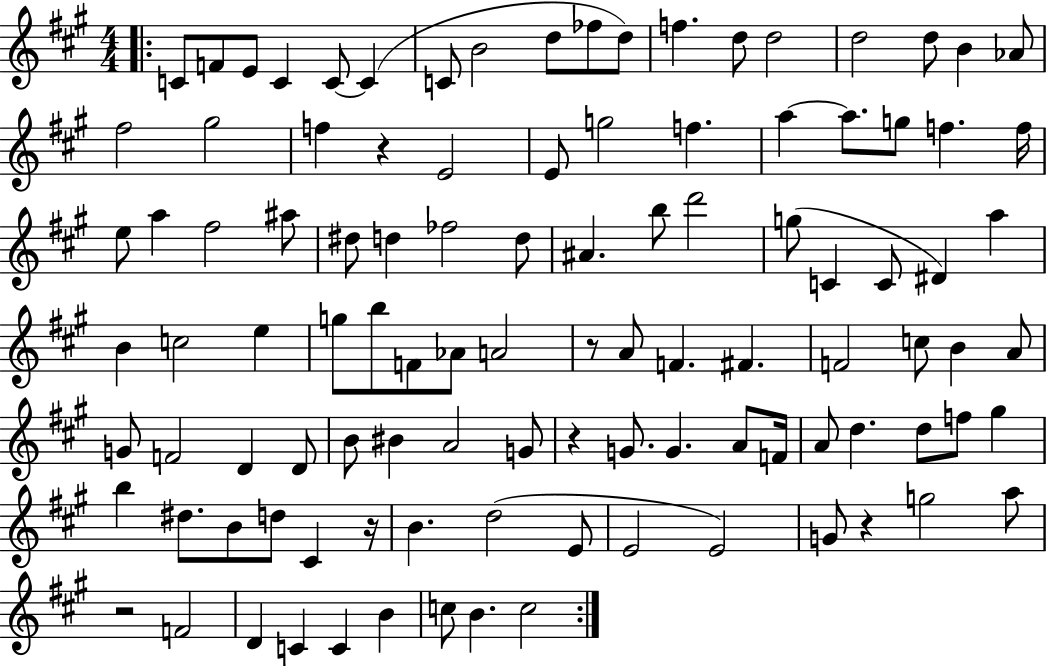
C4/e F4/e E4/e C4/q C4/e C4/q C4/e B4/h D5/e Fb5/e D5/e F5/q. D5/e D5/h D5/h D5/e B4/q Ab4/e F#5/h G#5/h F5/q R/q E4/h E4/e G5/h F5/q. A5/q A5/e. G5/e F5/q. F5/s E5/e A5/q F#5/h A#5/e D#5/e D5/q Fb5/h D5/e A#4/q. B5/e D6/h G5/e C4/q C4/e D#4/q A5/q B4/q C5/h E5/q G5/e B5/e F4/e Ab4/e A4/h R/e A4/e F4/q. F#4/q. F4/h C5/e B4/q A4/e G4/e F4/h D4/q D4/e B4/e B#4/q A4/h G4/e R/q G4/e. G4/q. A4/e F4/s A4/e D5/q. D5/e F5/e G#5/q B5/q D#5/e. B4/e D5/e C#4/q R/s B4/q. D5/h E4/e E4/h E4/h G4/e R/q G5/h A5/e R/h F4/h D4/q C4/q C4/q B4/q C5/e B4/q. C5/h